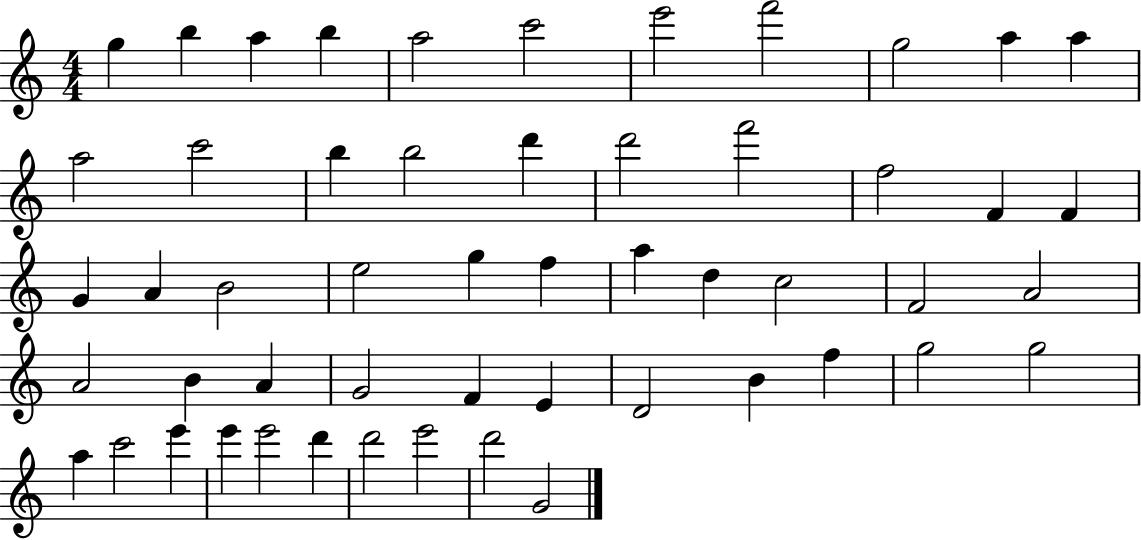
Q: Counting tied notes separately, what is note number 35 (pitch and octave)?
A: A4